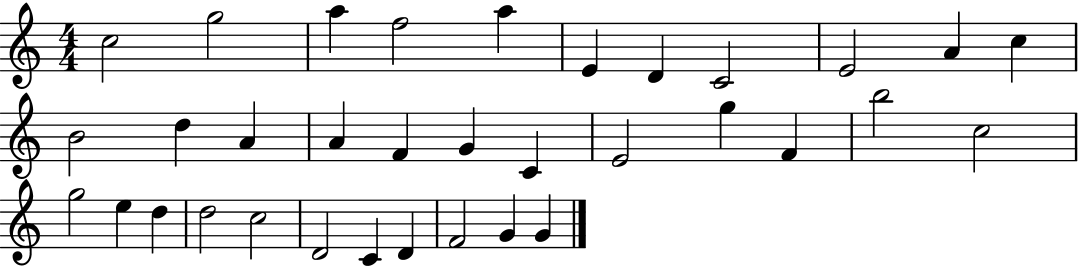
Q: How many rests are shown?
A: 0